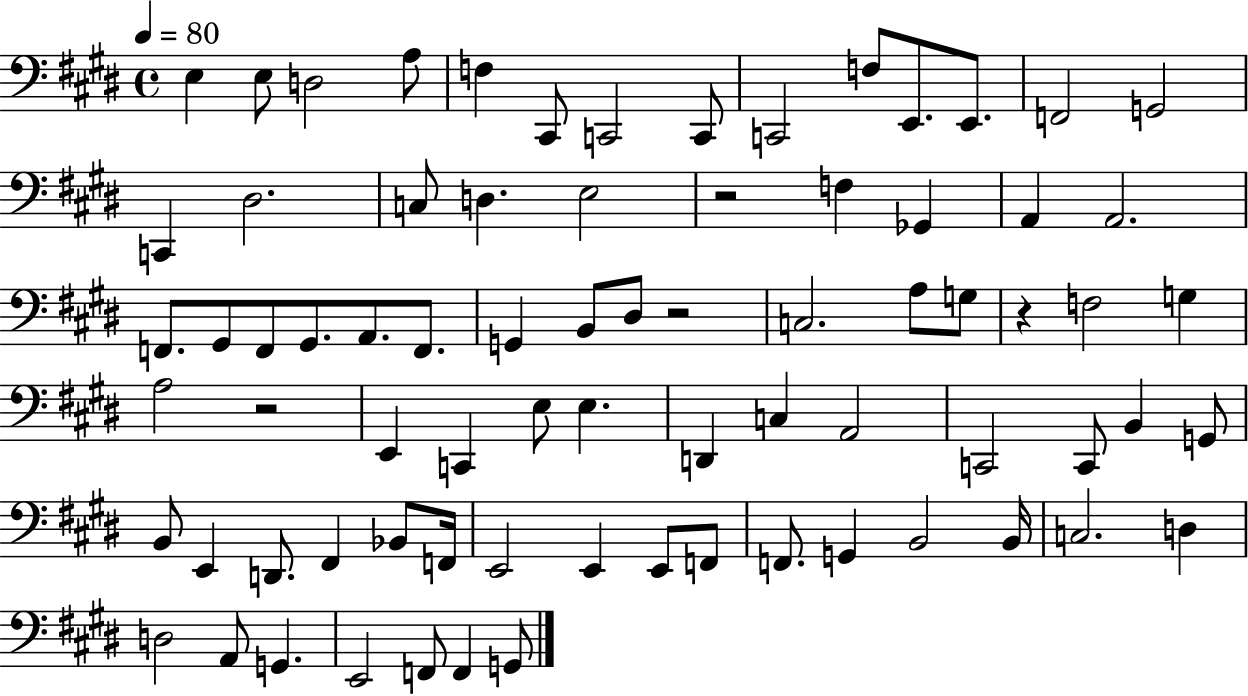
X:1
T:
M:C
L:1/8
Q:1/4=80
K:E clef=bass
E,2 E, =D,4 A, | =F,2 C,, =C,,4 =C,, | =C,,4 =F, E,,3/2 E,,3/2 | =F,,4 =G,,4 |
=C,,2 D,6 | =C, =D,3 E,4 | z4 =F,2 _G,,2 | A,,2 A,,6 |
=F,,3/2 G,, =F,, G,,3/2 A,,3/2 =F,,3/2 | =G,,2 B,, D, z4 | =C,6 A, =G, | z2 =F,4 =G,2 |
A,4 z4 | E,,2 =C,,2 E, E,3 | =D,,2 =C,2 A,,4 | =C,,4 =C,, B,,2 =G,, |
B,, E,,2 =D,,3/2 F,,2 _B,, =F,,/2 | E,,4 E,,2 E,, =F,, | =F,,3/2 =G,,2 B,,4 B,,/2 | =C,6 =D,2 |
=D,4 A,, =G,,3 | E,,4 =F,, =F,,2 =G,, |]